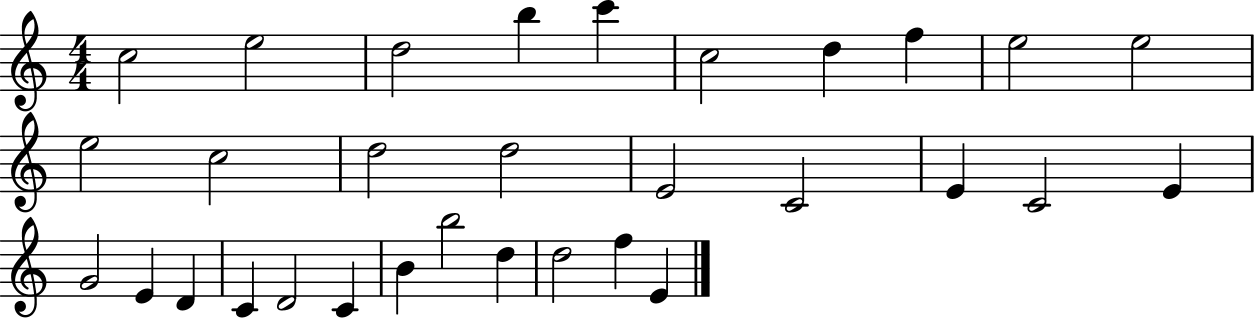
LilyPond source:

{
  \clef treble
  \numericTimeSignature
  \time 4/4
  \key c \major
  c''2 e''2 | d''2 b''4 c'''4 | c''2 d''4 f''4 | e''2 e''2 | \break e''2 c''2 | d''2 d''2 | e'2 c'2 | e'4 c'2 e'4 | \break g'2 e'4 d'4 | c'4 d'2 c'4 | b'4 b''2 d''4 | d''2 f''4 e'4 | \break \bar "|."
}